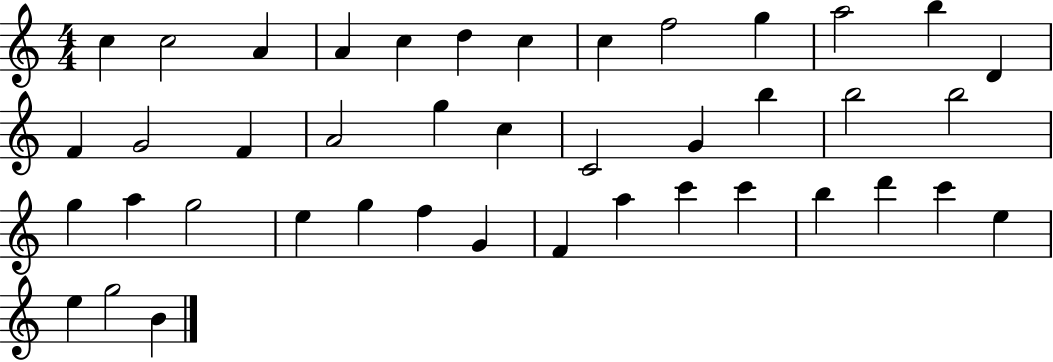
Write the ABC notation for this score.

X:1
T:
M:4/4
L:1/8
K:C
c2 c4 A2 | A2 c2 d2 c2 | c2 f4 g2 | a4 b2 D2 |
F2 G4 F2 | A4 g2 c2 | C4 G2 b2 | b4 b4 |
g2 a2 g4 | e2 g2 f2 G2 | F2 a2 c'2 c'2 | b2 d'2 c'2 e2 |
e2 g4 B2 |]